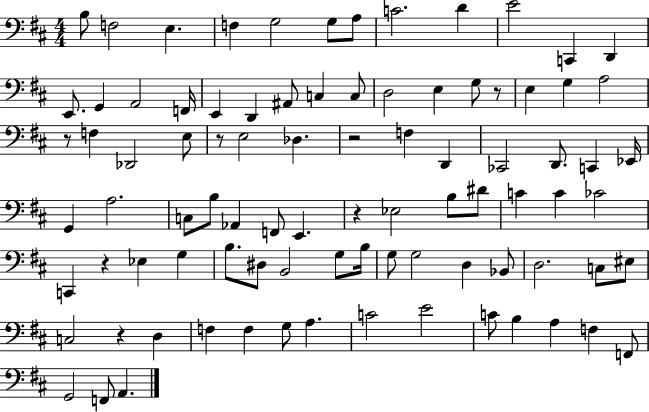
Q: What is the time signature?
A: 4/4